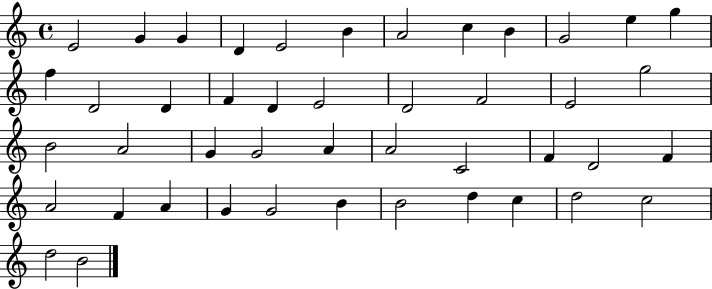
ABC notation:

X:1
T:
M:C
L:1/8
K:C
E4 G2 G2 | D2 E4 B2 | A4 c2 B2 | G4 e2 g2 |
f2 D4 D2 | F2 D2 E4 | D4 F4 | E4 g4 |
B4 A4 | G2 G4 A2 | A4 C4 | F2 D4 F2 |
A4 F2 A2 | G2 G4 B2 | B4 d2 c2 | d4 c4 |
d4 B4 |]